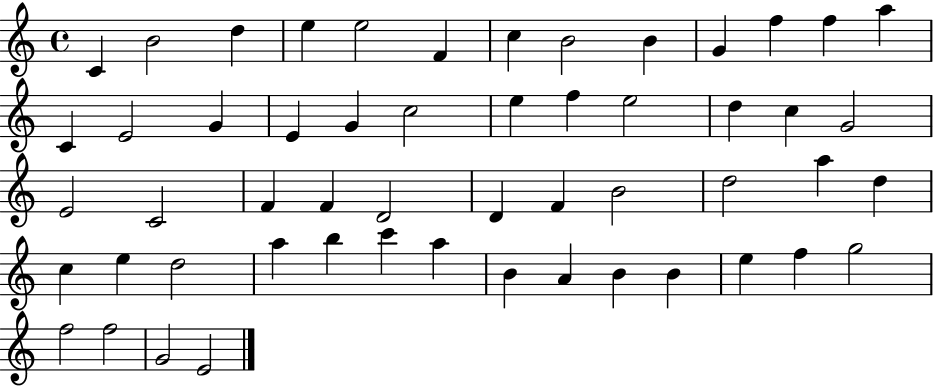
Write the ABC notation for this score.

X:1
T:
M:C
L:1/8
K:C
C2 B4 d2 | e2 e4 F2 | c2 B4 B2 | G2 f2 f2 a2 |
C2 E4 G2 | E2 G2 c4 | e2 f2 e4 | d2 c2 G4 |
E4 C4 | F2 F2 D4 | D2 F2 B4 | d4 a2 d2 |
c2 e2 d4 | a2 b2 c'2 a2 | B2 A2 B2 B2 | e2 f2 g4 |
f4 f4 | G4 E4 |]